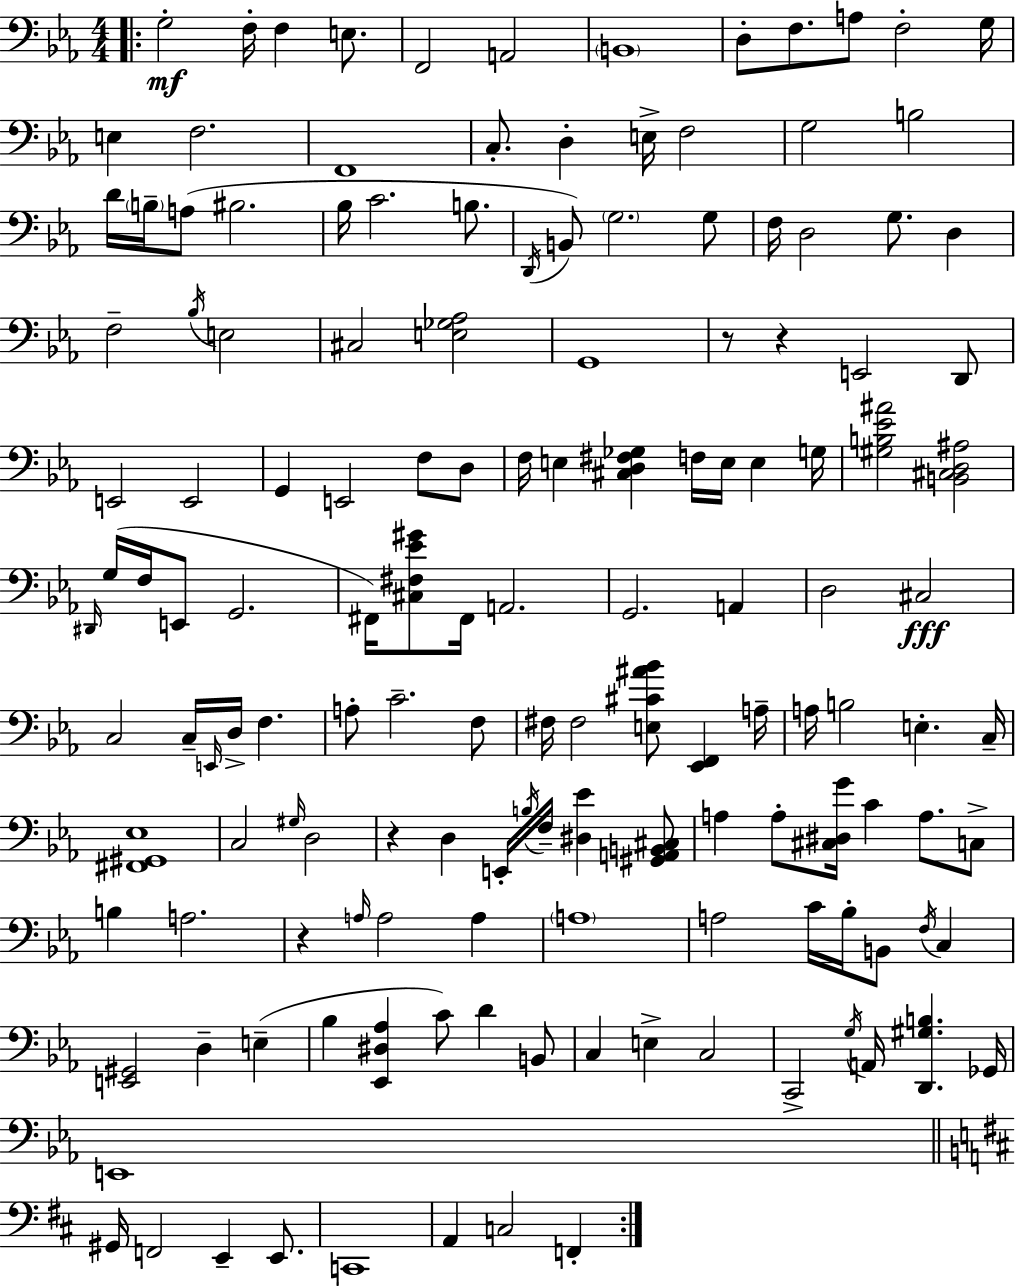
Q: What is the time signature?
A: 4/4